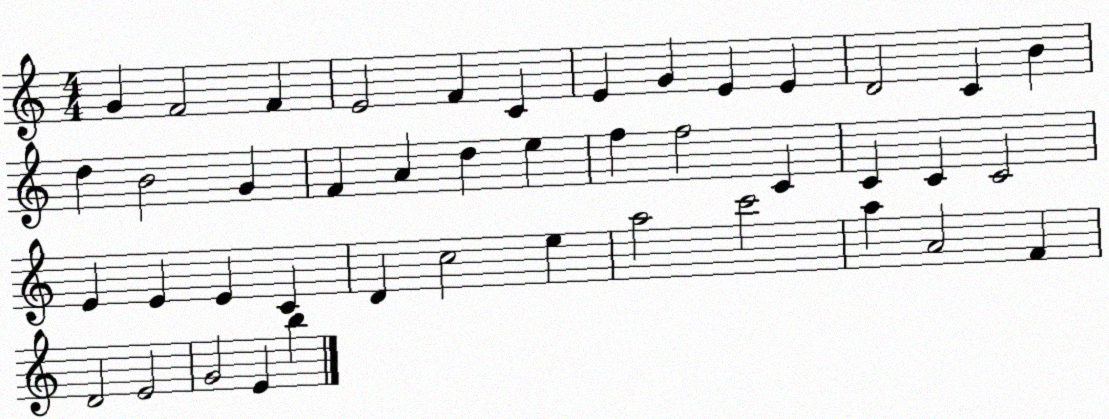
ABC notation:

X:1
T:
M:4/4
L:1/8
K:C
G2 F4 F2 | E4 F2 C2 | E2 G2 E2 E2 | D4 C2 B2 |
d2 B4 G2 | F2 A2 d2 e2 | f2 f4 C2 | C2 C2 C4 |
E2 E2 E2 C2 | D2 c4 e2 | a4 c'4 | a2 A4 F2 |
D4 E4 | G4 E2 b2 |]